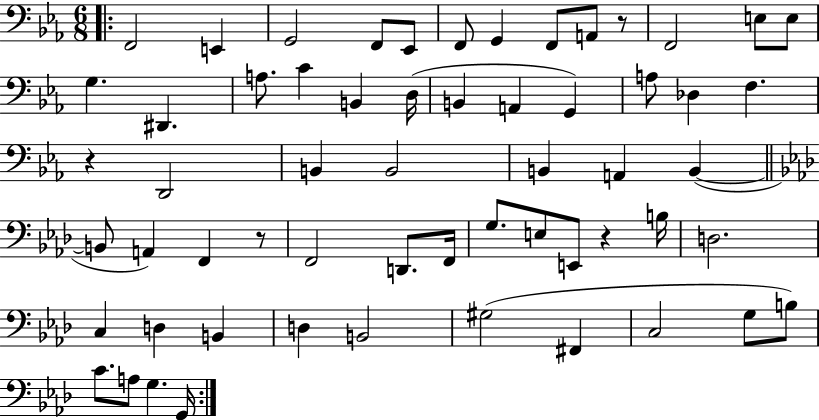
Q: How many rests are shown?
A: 4